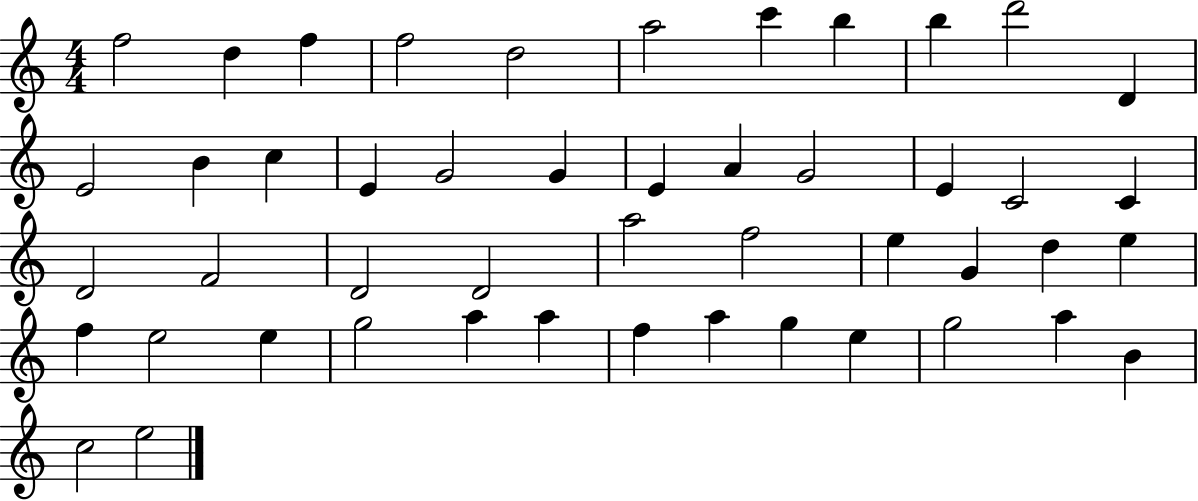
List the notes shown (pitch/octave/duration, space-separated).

F5/h D5/q F5/q F5/h D5/h A5/h C6/q B5/q B5/q D6/h D4/q E4/h B4/q C5/q E4/q G4/h G4/q E4/q A4/q G4/h E4/q C4/h C4/q D4/h F4/h D4/h D4/h A5/h F5/h E5/q G4/q D5/q E5/q F5/q E5/h E5/q G5/h A5/q A5/q F5/q A5/q G5/q E5/q G5/h A5/q B4/q C5/h E5/h